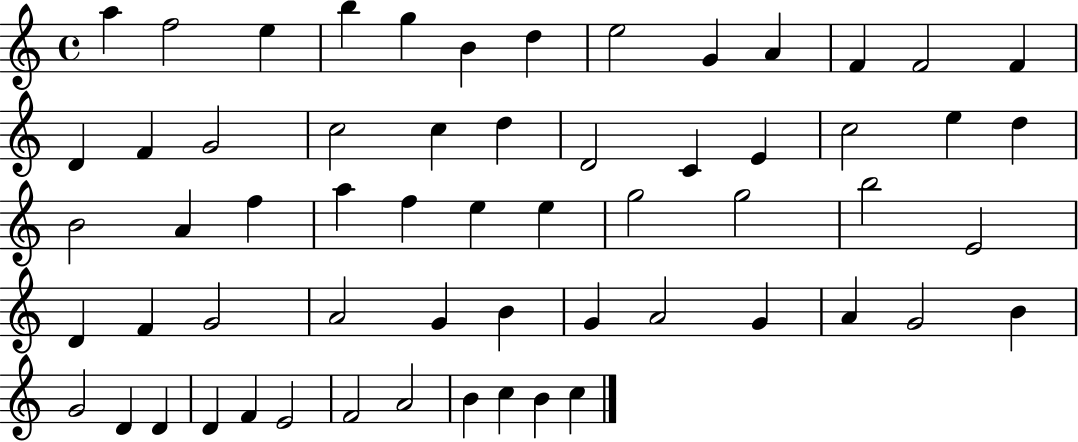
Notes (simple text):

A5/q F5/h E5/q B5/q G5/q B4/q D5/q E5/h G4/q A4/q F4/q F4/h F4/q D4/q F4/q G4/h C5/h C5/q D5/q D4/h C4/q E4/q C5/h E5/q D5/q B4/h A4/q F5/q A5/q F5/q E5/q E5/q G5/h G5/h B5/h E4/h D4/q F4/q G4/h A4/h G4/q B4/q G4/q A4/h G4/q A4/q G4/h B4/q G4/h D4/q D4/q D4/q F4/q E4/h F4/h A4/h B4/q C5/q B4/q C5/q